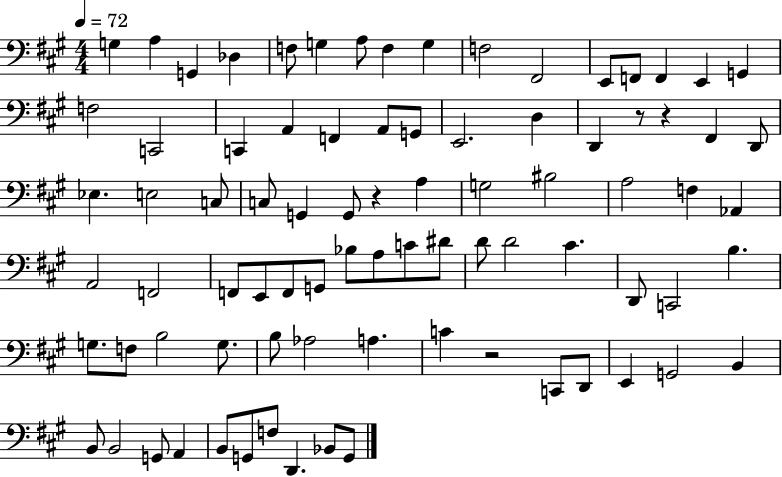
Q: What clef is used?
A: bass